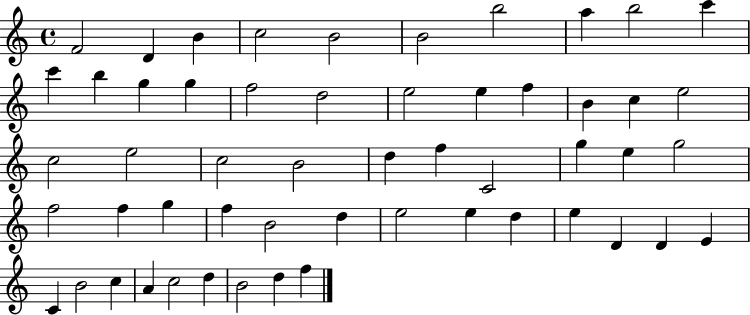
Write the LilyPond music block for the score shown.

{
  \clef treble
  \time 4/4
  \defaultTimeSignature
  \key c \major
  f'2 d'4 b'4 | c''2 b'2 | b'2 b''2 | a''4 b''2 c'''4 | \break c'''4 b''4 g''4 g''4 | f''2 d''2 | e''2 e''4 f''4 | b'4 c''4 e''2 | \break c''2 e''2 | c''2 b'2 | d''4 f''4 c'2 | g''4 e''4 g''2 | \break f''2 f''4 g''4 | f''4 b'2 d''4 | e''2 e''4 d''4 | e''4 d'4 d'4 e'4 | \break c'4 b'2 c''4 | a'4 c''2 d''4 | b'2 d''4 f''4 | \bar "|."
}